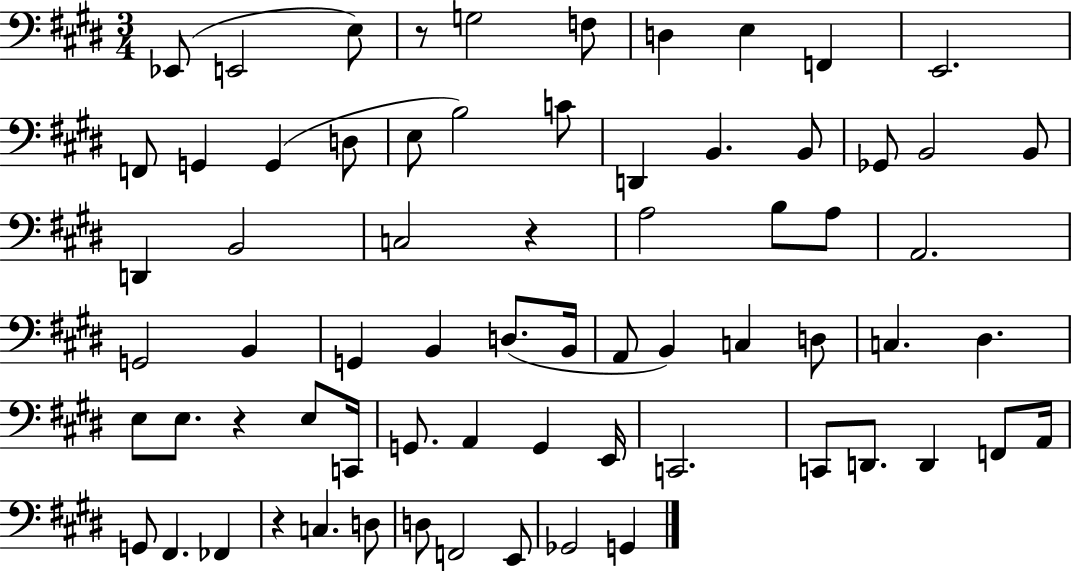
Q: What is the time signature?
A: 3/4